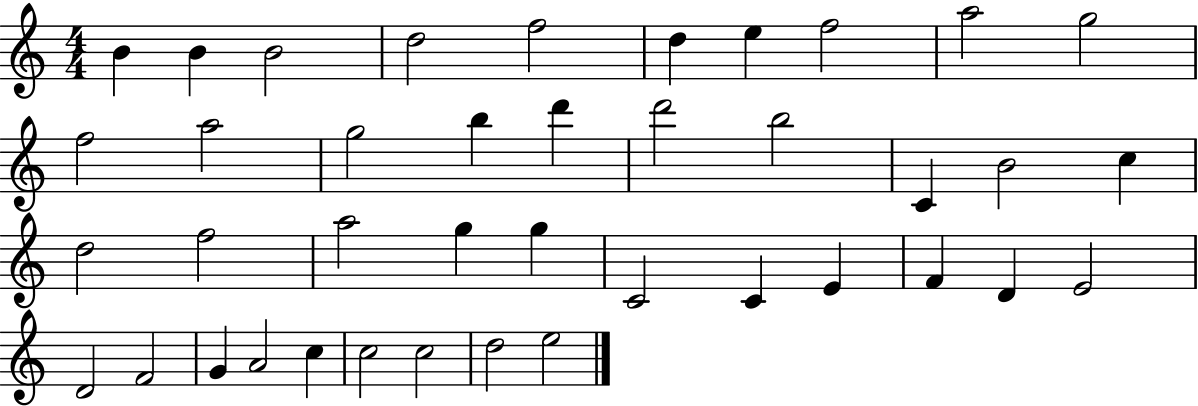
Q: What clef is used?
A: treble